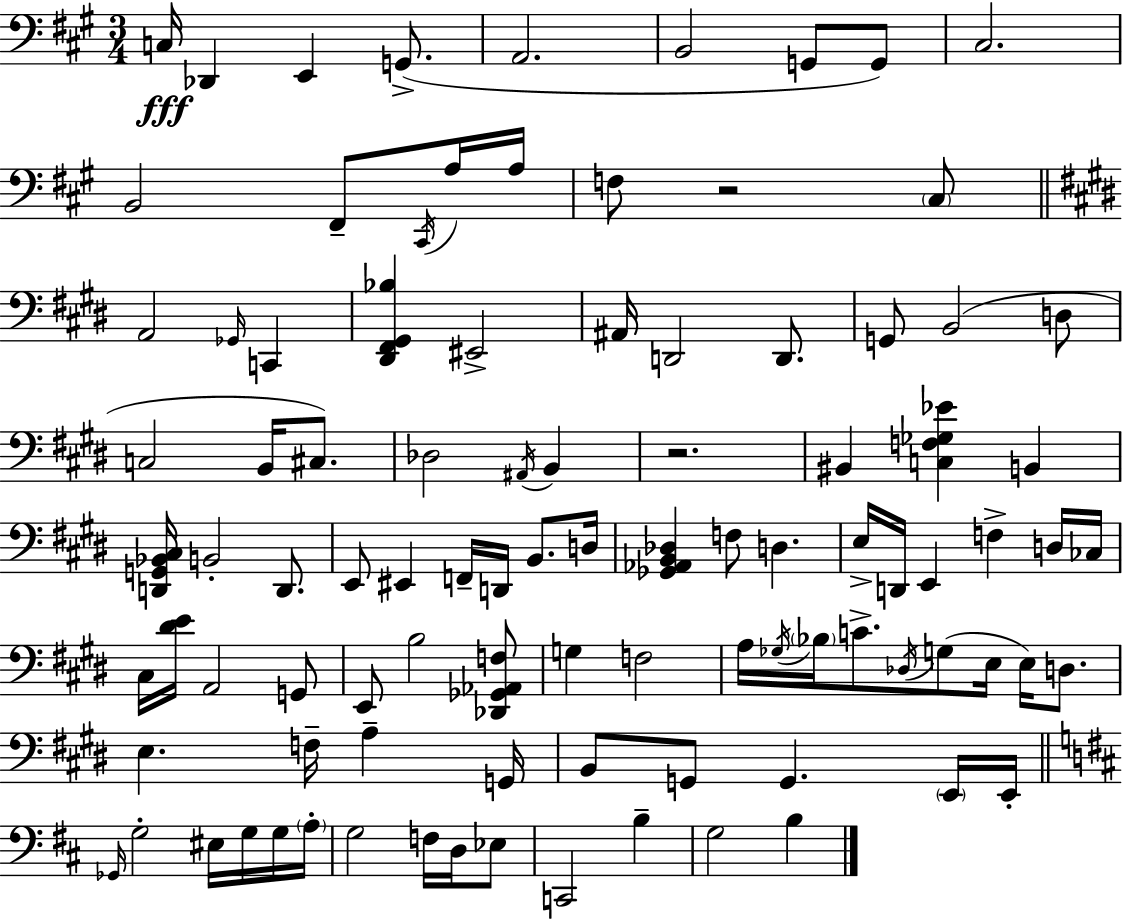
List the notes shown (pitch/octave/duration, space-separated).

C3/s Db2/q E2/q G2/e. A2/h. B2/h G2/e G2/e C#3/h. B2/h F#2/e {C#2/s} A3/s A3/s F3/e R/h C#3/e A2/h {Gb2/s} C2/q [D#2,F#2,G#2,Bb3]/q E#2/h A#2/s D2/h D2/e. G2/e B2/h D3/e C3/h B2/s C#3/e. Db3/h {A#2/s} B2/q R/h. B#2/q [C3,F3,Gb3,Eb4]/q B2/q [D2,G2,Bb2,C#3]/s B2/h D2/e. E2/e E#2/q F2/s D2/s B2/e. D3/s [Gb2,Ab2,B2,Db3]/q F3/e D3/q. E3/s D2/s E2/q F3/q D3/s Cb3/s C#3/s [D#4,E4]/s A2/h G2/e E2/e B3/h [Db2,Gb2,Ab2,F3]/e G3/q F3/h A3/s {Gb3/s} Bb3/s C4/e. {Db3/s} G3/e E3/s E3/s D3/e. E3/q. F3/s A3/q G2/s B2/e G2/e G2/q. E2/s E2/s {Gb2/s} G3/h E#3/s G3/s G3/s A3/s G3/h F3/s D3/s Eb3/e C2/h B3/q G3/h B3/q